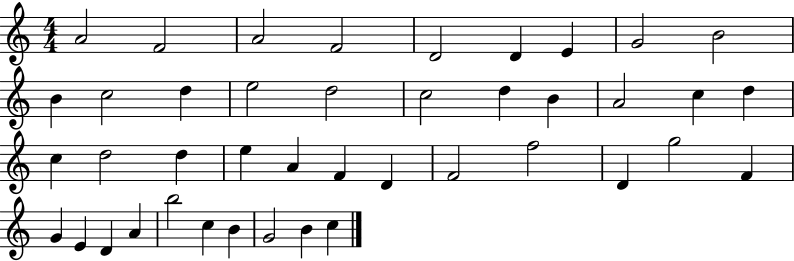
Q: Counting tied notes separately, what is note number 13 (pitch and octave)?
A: E5